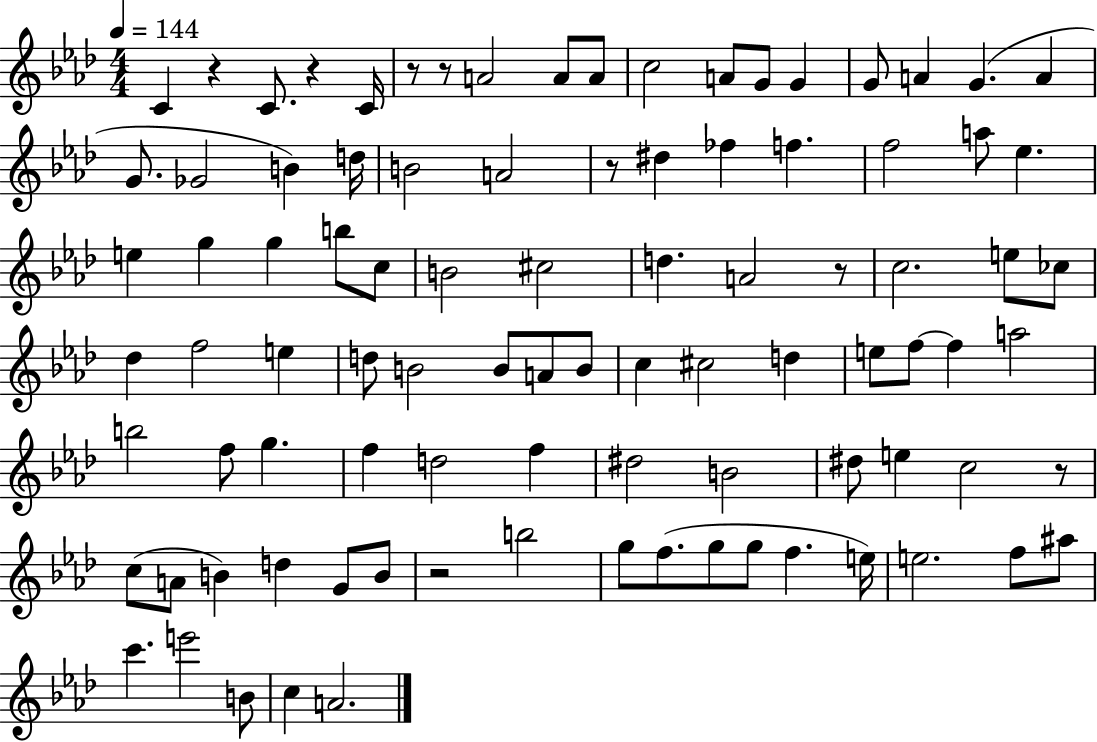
C4/q R/q C4/e. R/q C4/s R/e R/e A4/h A4/e A4/e C5/h A4/e G4/e G4/q G4/e A4/q G4/q. A4/q G4/e. Gb4/h B4/q D5/s B4/h A4/h R/e D#5/q Fb5/q F5/q. F5/h A5/e Eb5/q. E5/q G5/q G5/q B5/e C5/e B4/h C#5/h D5/q. A4/h R/e C5/h. E5/e Cb5/e Db5/q F5/h E5/q D5/e B4/h B4/e A4/e B4/e C5/q C#5/h D5/q E5/e F5/e F5/q A5/h B5/h F5/e G5/q. F5/q D5/h F5/q D#5/h B4/h D#5/e E5/q C5/h R/e C5/e A4/e B4/q D5/q G4/e B4/e R/h B5/h G5/e F5/e. G5/e G5/e F5/q. E5/s E5/h. F5/e A#5/e C6/q. E6/h B4/e C5/q A4/h.